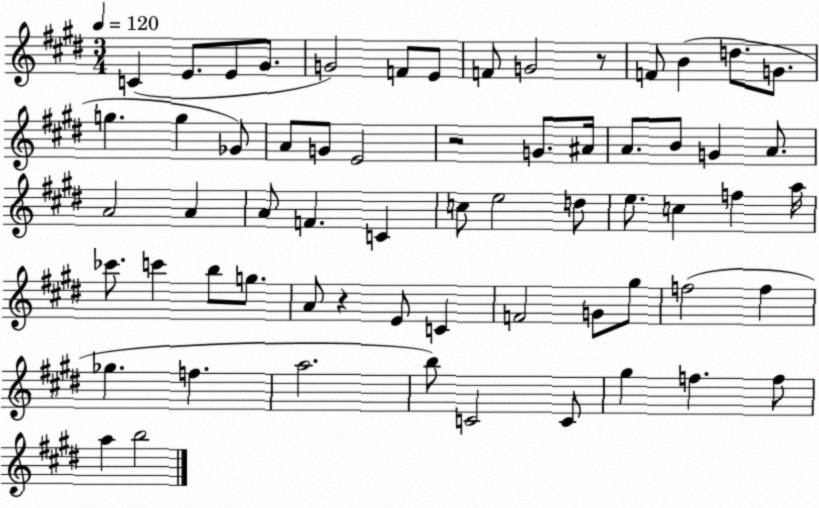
X:1
T:
M:3/4
L:1/8
Q:1/4=120
K:E
(=C2 E3/2 E G3/2 | =G4) =F E | =F =G4 z | =F (B2 =d3/2 =G3/2 |
=g3 =g2 _G) | A =G E4 | z4 =G3/2 ^A/2 | A3/2 B =G2 A3/2 |
A4 A2 | A =F3 =C2 | =c e4 =d | e3/2 =c2 =f2 a/2 |
_c'3/2 =c'2 b =g3/2 | A z2 E =C2 | =F4 =G ^g | (=f4 =f2 |
_g3 =f3 | a6 | b) =C4 =C | g2 =f3 =f |
a2 b4 |]